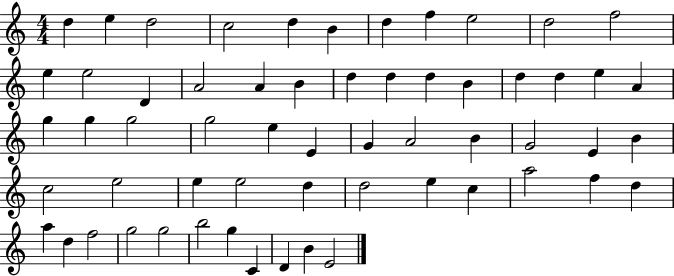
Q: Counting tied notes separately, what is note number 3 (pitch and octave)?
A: D5